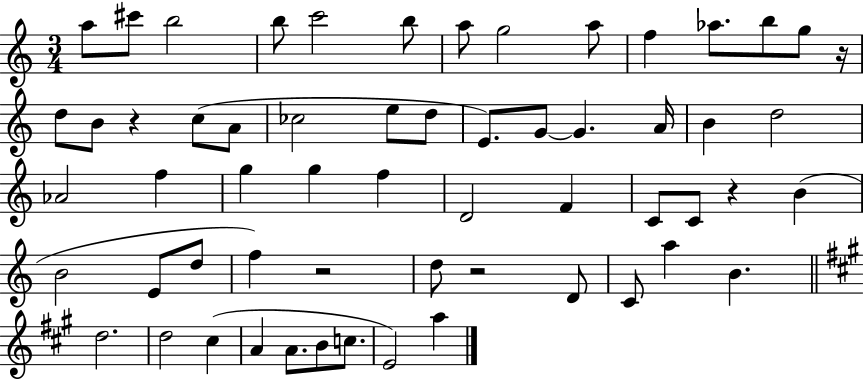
A5/e C#6/e B5/h B5/e C6/h B5/e A5/e G5/h A5/e F5/q Ab5/e. B5/e G5/e R/s D5/e B4/e R/q C5/e A4/e Cb5/h E5/e D5/e E4/e. G4/e G4/q. A4/s B4/q D5/h Ab4/h F5/q G5/q G5/q F5/q D4/h F4/q C4/e C4/e R/q B4/q B4/h E4/e D5/e F5/q R/h D5/e R/h D4/e C4/e A5/q B4/q. D5/h. D5/h C#5/q A4/q A4/e. B4/e C5/e. E4/h A5/q